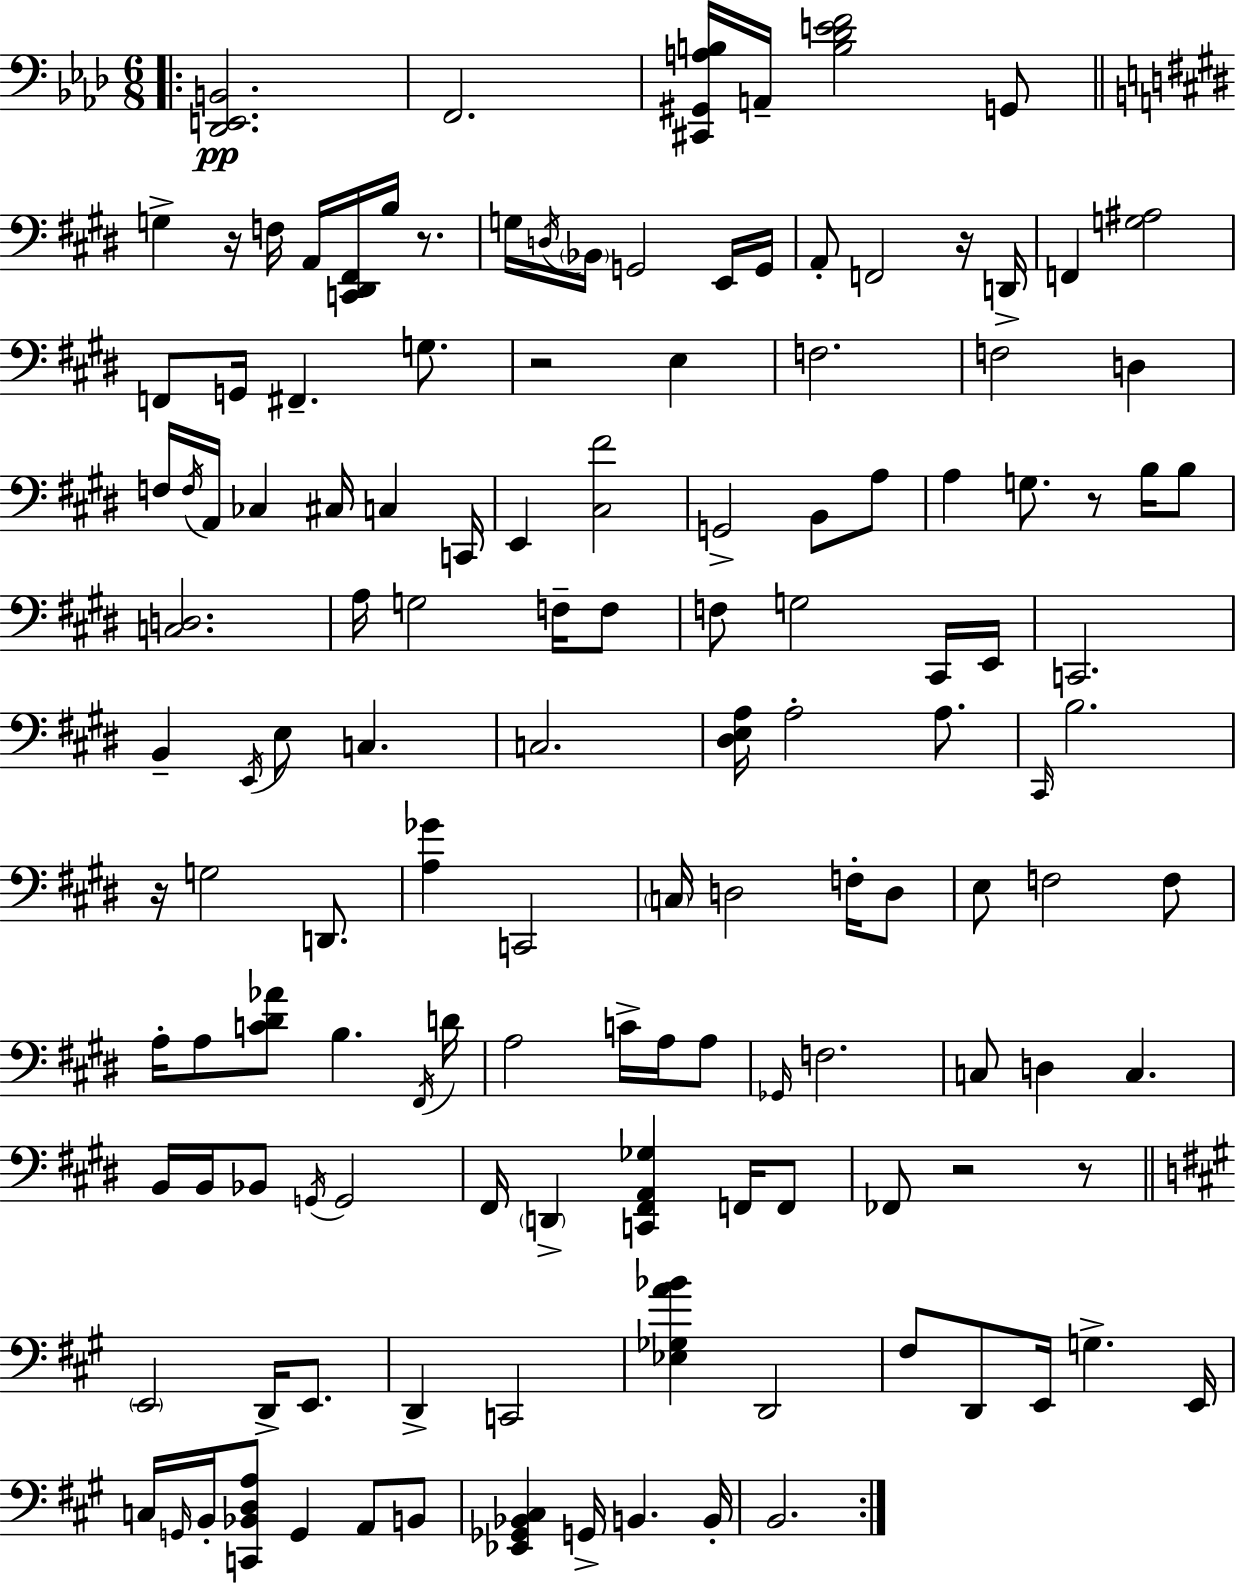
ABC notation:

X:1
T:
M:6/8
L:1/8
K:Ab clef=bass
|: !pp![D,,=E,,=B,,]6 | F,,6 | [^C,,^G,,=A,=B,]/2 !tenuto!=A,,/2 [=B,D=EF]4 =G,, ||
K:E clef=bass
!accent!=G,2 z/2 =F,/2 A,,/2 [=C,,D,,^F,,]/2 B,/2 z3/2 | =G,/2 {/=D,/2} _B,,/2 =G,,4 E,,/2 =G,,/2 | .A,, =F,,4 z/2 !accent!=D,,/2 | =F,,2 [=G,^A,]4 |
=F,, =G,,/2 !tenuto!^F,,3 =G,3/2 | z4 E,2 | =F,6 | =F,4 =D,2 |
=F,/2 {/=F,/2} A,,/2 _C,2 ^C,/2 =C,2 =C,,/2 | E,,2 [C,F]4 | !accent!=G,,4 B,, A, | A,2 =G,3/2 z B,/2 B, |
[=C,=D,]6 | A,/2 =G,4 !tenuto!=F,/2 =F, | =F, =G,4 C,,/2 E,,/2 | =C,,6 |
!tenuto!B,,2 {/E,,/2} E, =C,3 | =C,6 | [D,E,A,]/2 .A,4 A,3/2 | {C,,/2} B,6 |
z/2 =G,4 =D,,3/2 | [A,_G]2 =C,,4 | =C,/2 =D,4 .=F,/2 =D, | E, =F,4 =F, |
.A,/2 A, [=CD_A] B,3 {/F,,/2} =D/2 | A,4 !accent!=C/2 A,/2 A, | {_G,,/2} =F,6 | =C, =D,2 =C,3 |
B,,/2 B,,/2 _B,, {/=G,,/2} =G,,4 | F,,/2 !accent!=D,,2 [=C,,F,,A,,_G,]2 =F,,/2 =F,, | _F,, z4 z ||
K:A clef=bass
E,,4 !accent!D,,/2 E,,3/2 | !accent!D,,2 =C,,4 | [_E,_G,A_B]2 D,,4 | F, D,, E,,/2 !accent!=G,3 E,,/2 |
=C,/2 {=G,,/2} .B,,/2 [=C,,_B,,D,A,] =G,,2 A,, =B,, | [_E,,_G,,_B,,C,]2 !accent!=G,,/2 =B,,3 .=B,,/2 | B,,6 :|